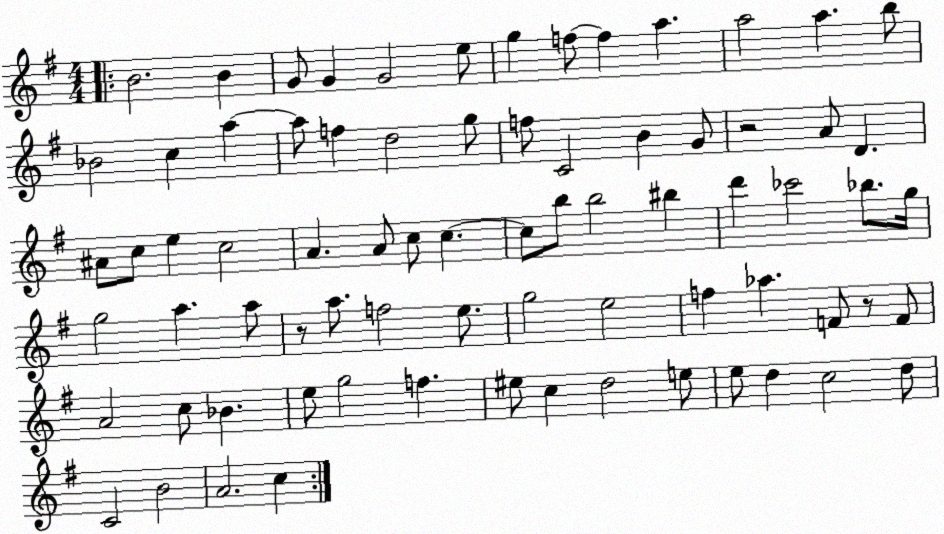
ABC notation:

X:1
T:
M:4/4
L:1/8
K:G
|: B6 B2 | G G2 G4 e | g2 =f- =f2 a3 | a4 a3 b |
_B4 c2 a2- | a =f2 d4 g | =f C4 B2 G | z4 A D3 |
^A c e2 c4 | A3 A c c3- | c b b4 ^b2 | d'2 _c'4 _b3/2 g/2 |
g4 a3 a | z a3/2 =f4 e3/2 | g4 e4 | =f2 _a3 =F z =F |
A4 c _B3 | e g4 =f3 | ^e c2 d4 =e | e d2 c4 d |
C4 B4 | A6 c2 :|